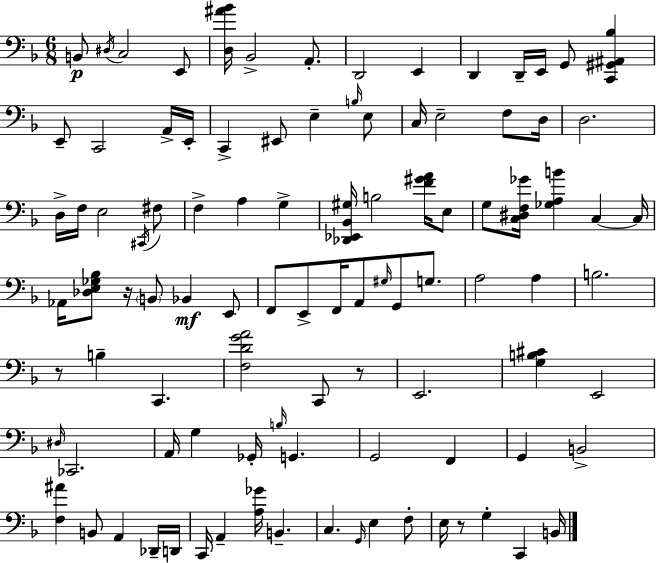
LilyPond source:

{
  \clef bass
  \numericTimeSignature
  \time 6/8
  \key d \minor
  b,8\p \acciaccatura { dis16 } c2 e,8 | <d ais' bes'>16 bes,2-> a,8.-. | d,2 e,4 | d,4 d,16-- e,16 g,8 <c, gis, ais, bes>4 | \break e,8-- c,2 a,16-> e,16-. | c,4-> eis,8 e4-- \grace { b16 } e8 | c16 e2-- f8 d16 | d2. | \break d16-> f16 e2 \acciaccatura { cis,16 } fis8 | f4-> a4 g4-> | <des, ees, bes, gis>16 b2 <f' gis' a'>16 e8 | g8 <c dis f ges'>16 <ges a b'>4 c4~ c16 | \break aes,16 <des e ges bes>8 r16 \parenthesize b,8 bes,4\mf e,8 | f,8 e,8-> f,16 a,8 \grace { gis16 } g,8 g8. | a2 a4 | b2. | \break r8 b4-- c,4. | <f d' g' a'>2 c,8 r8 | e,2. | <g b cis'>4 e,2 | \break \grace { dis16 } ces,2. | a,16 g4 ges,16-. \grace { b16 } g,4. | g,2 f,4 | g,4 b,2-> | \break <f ais'>4 b,8 a,4 des,16-- d,16 | c,16 a,4-- <a ges'>16 b,4.-- | c4. \grace { g,16 } e4 f8-. | e16 r8 g4-. c,4 b,16 | \break \bar "|."
}